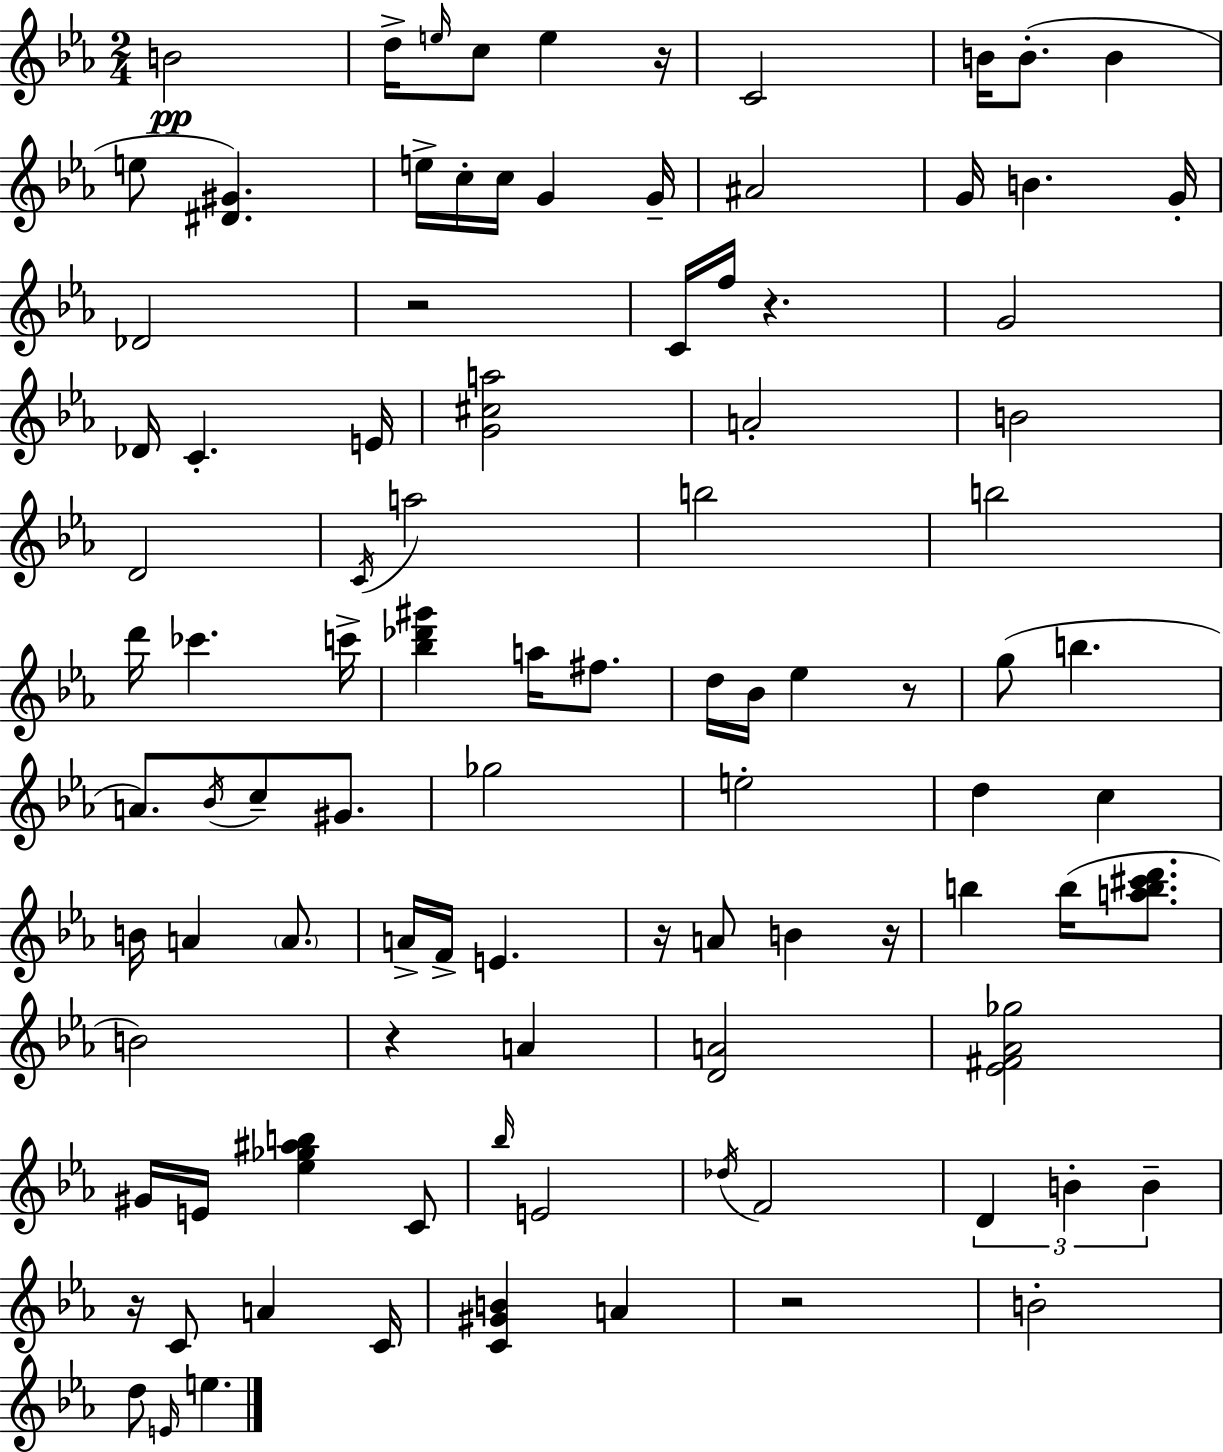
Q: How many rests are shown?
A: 9